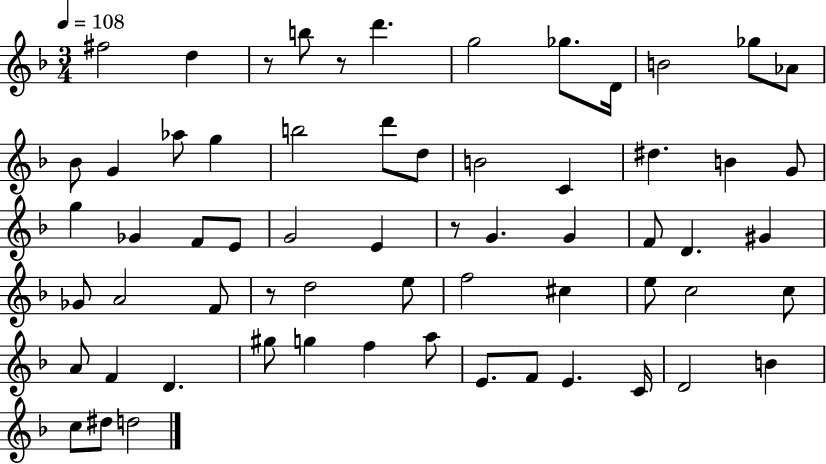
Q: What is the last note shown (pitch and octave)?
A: D5